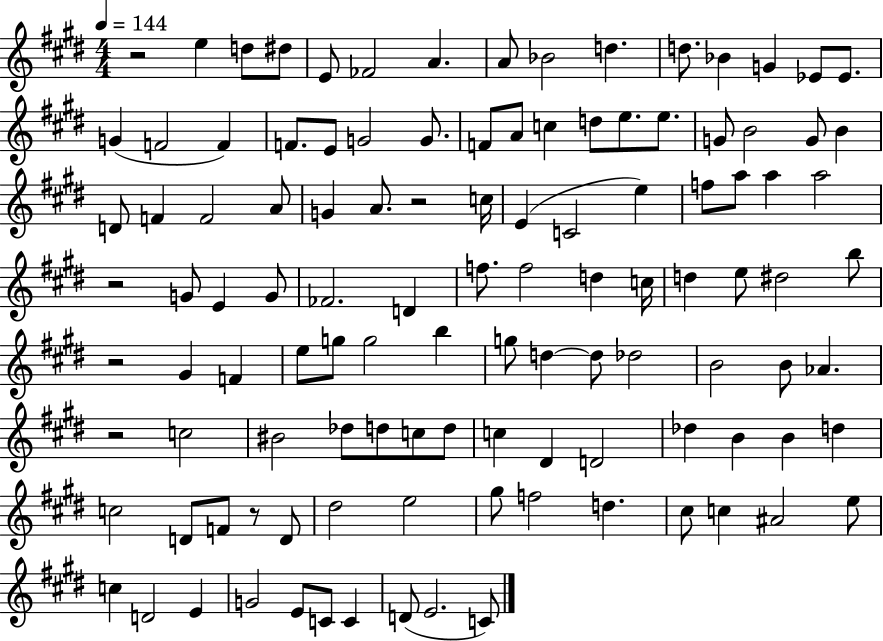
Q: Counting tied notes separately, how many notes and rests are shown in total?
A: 113